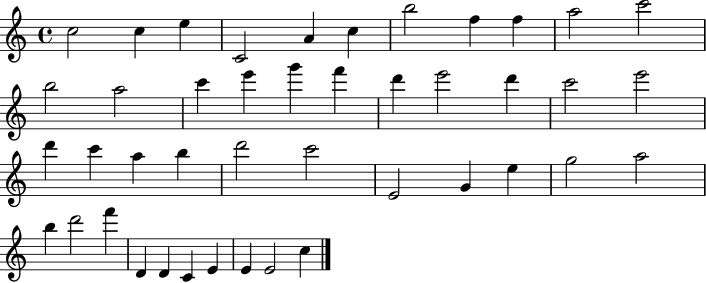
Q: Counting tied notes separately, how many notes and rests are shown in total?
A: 43